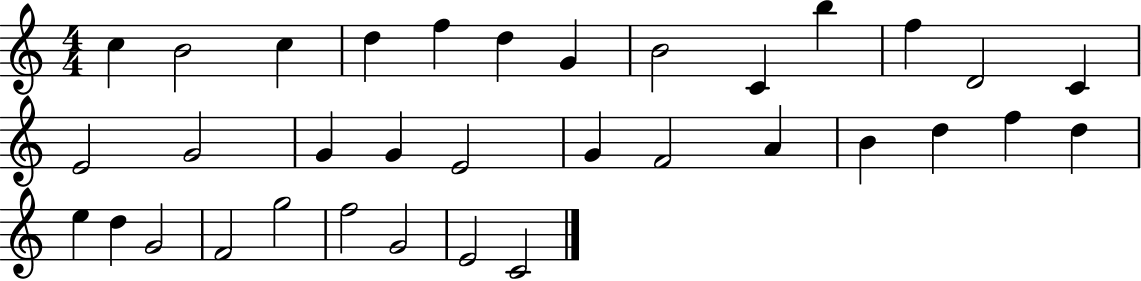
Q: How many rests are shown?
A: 0